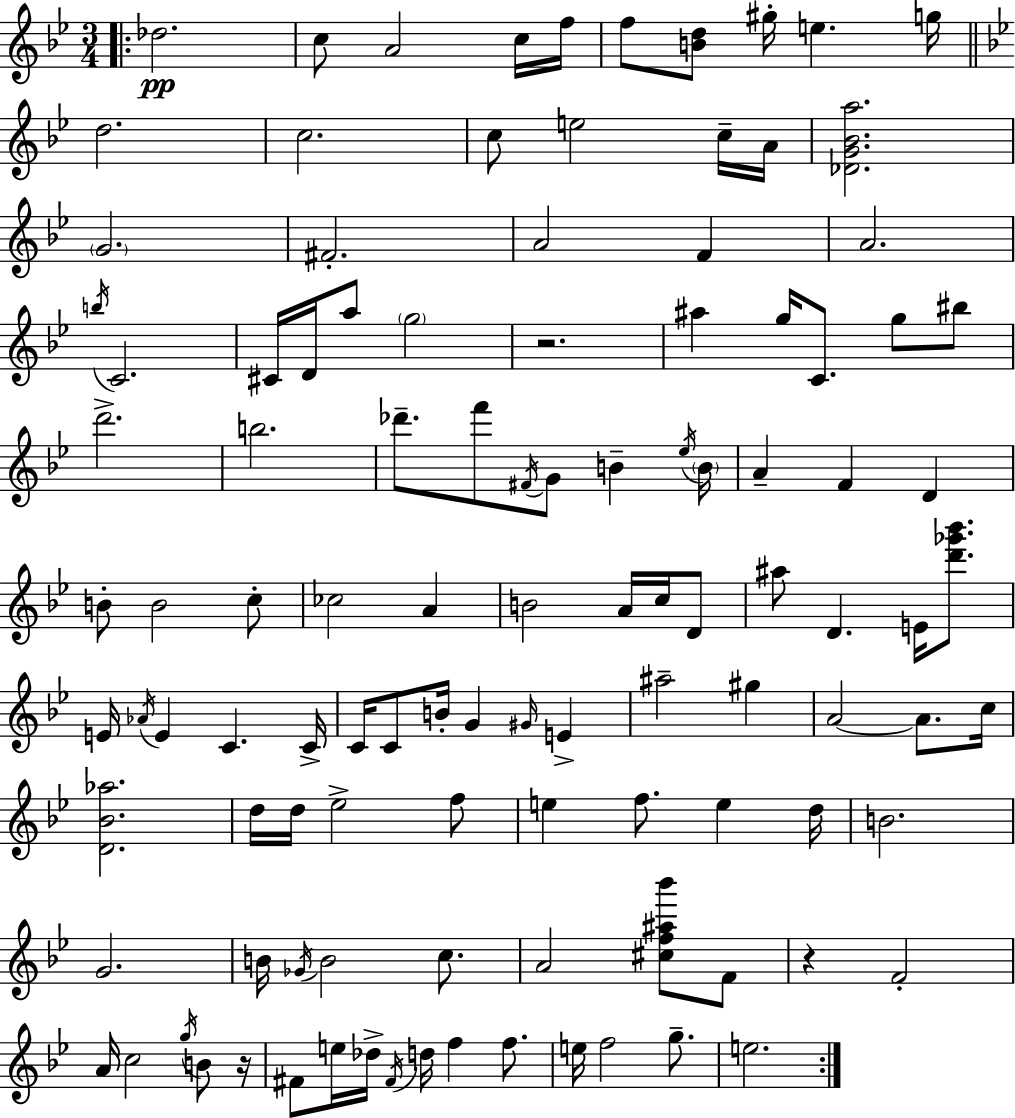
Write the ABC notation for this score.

X:1
T:
M:3/4
L:1/8
K:Bb
|: !pp!_d6 | c A4 c/2 f/2 | f [=Bd] .^g/2 =e3 =g/2 ||
K:Bb
d6 | c6 | c =e4 !tenuto!c/2 A/2 | [_DGBa]6 |
G6 | .^F6 | A4 F2 | A6 |
{/=b/2} C6 | ^C/2 D/2 a g4 | z6 | ^a2 g/2 C3/2 g ^b |
!accent!d'6 | =b6 | !tenuto!_d'3/2 f' {/^F/2} G !tenuto!=B2 {/e/2} =B/2 | !tenuto!A2 F2 D2 |
.=B =B4 .c | _c4 A2 | =B4 A/2 c/2 D | ^a D3 =E/2 [d'_g'b']3/2 |
=E/2 {/_A/2} =E2 C3 !accent!C/2 | C/2 C .=B/2 G2 {^G/2} !accent!=E2 | !tenuto!^a4 ^g2 | A4- A3/2 c/2 |
[DB_a]6 | d/2 d/2 !accent!e4 f | =e2 f3/2 =e2 d/2 | =B6 |
G6 | =B/2 {/_G/2} =B4 c3/2 | A4 [^cf^ab'] F | z2 .F4 |
A/2 c4 {/g/2} =B z/2 | ^F =e/2 !accent!_d/2 {/^F/2} =d/2 =f2 =f3/2 | =e/2 f4 !tenuto!g3/2 | =e6 :|